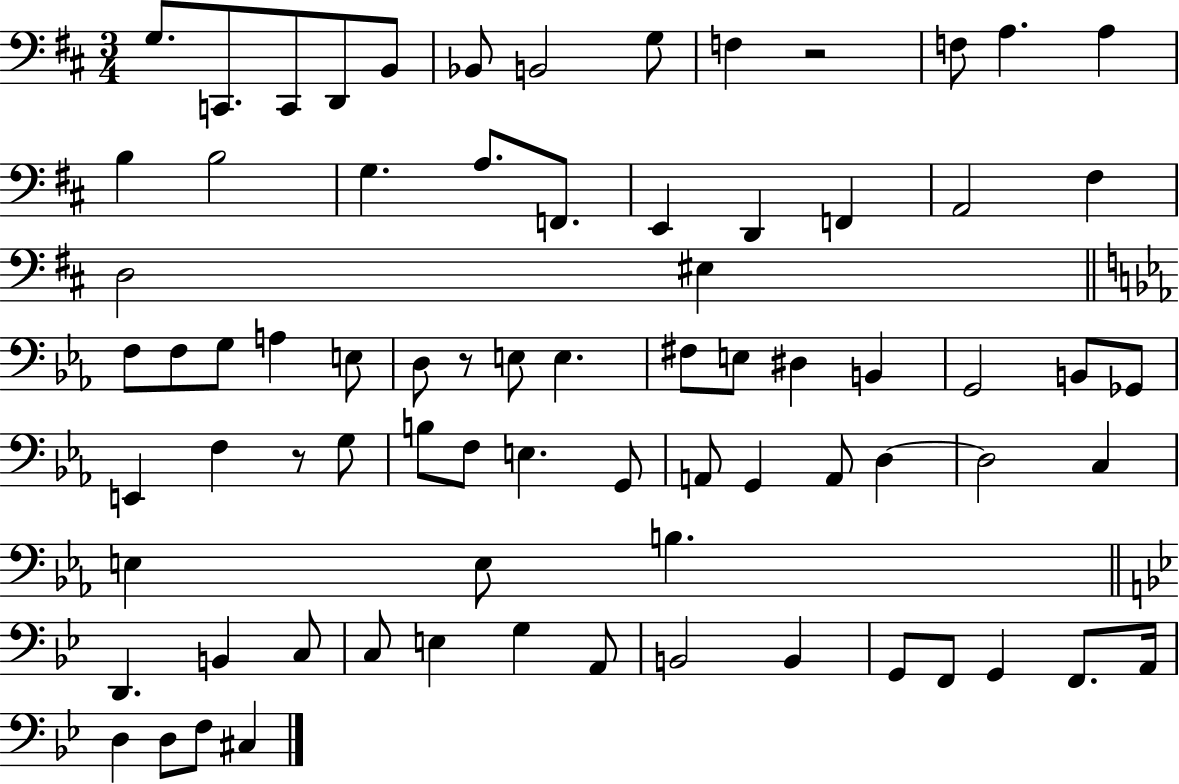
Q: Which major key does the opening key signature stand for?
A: D major